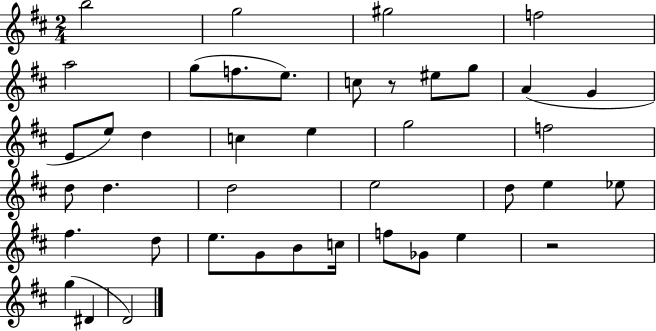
X:1
T:
M:2/4
L:1/8
K:D
b4 | g4 | ^g4 | =f4 |
a4 | (g =f3/2 e3/2) | =c z ^e g | (A2 G2 |
E e) d2 | =c2 e2 | g4 | =f4 |
d d3 | d4 | e4 | d e2 _e |
f3 d | e3/2 G B =c/2 | =f _G e2 | z4 |
(g2 ^D2 | D4) |]